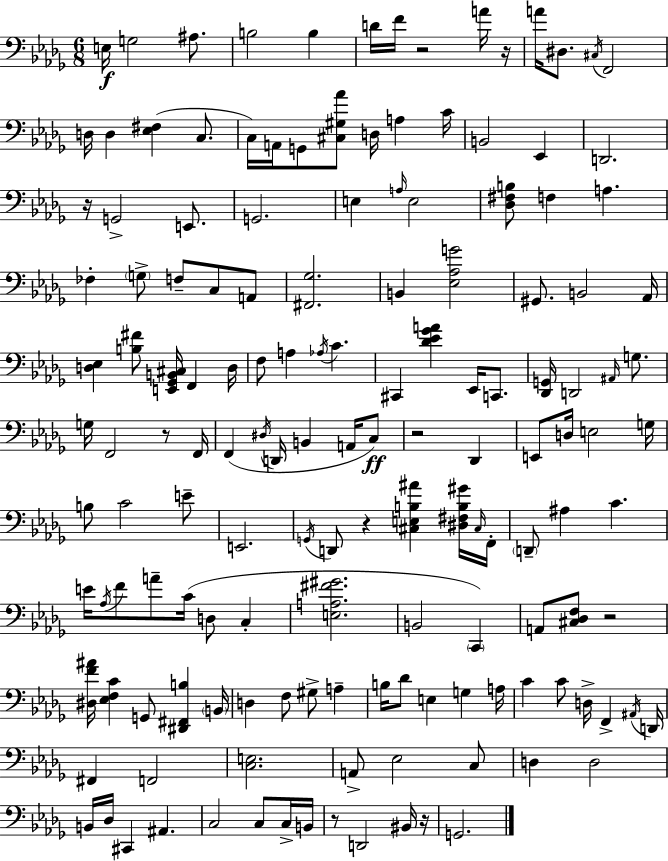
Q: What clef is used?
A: bass